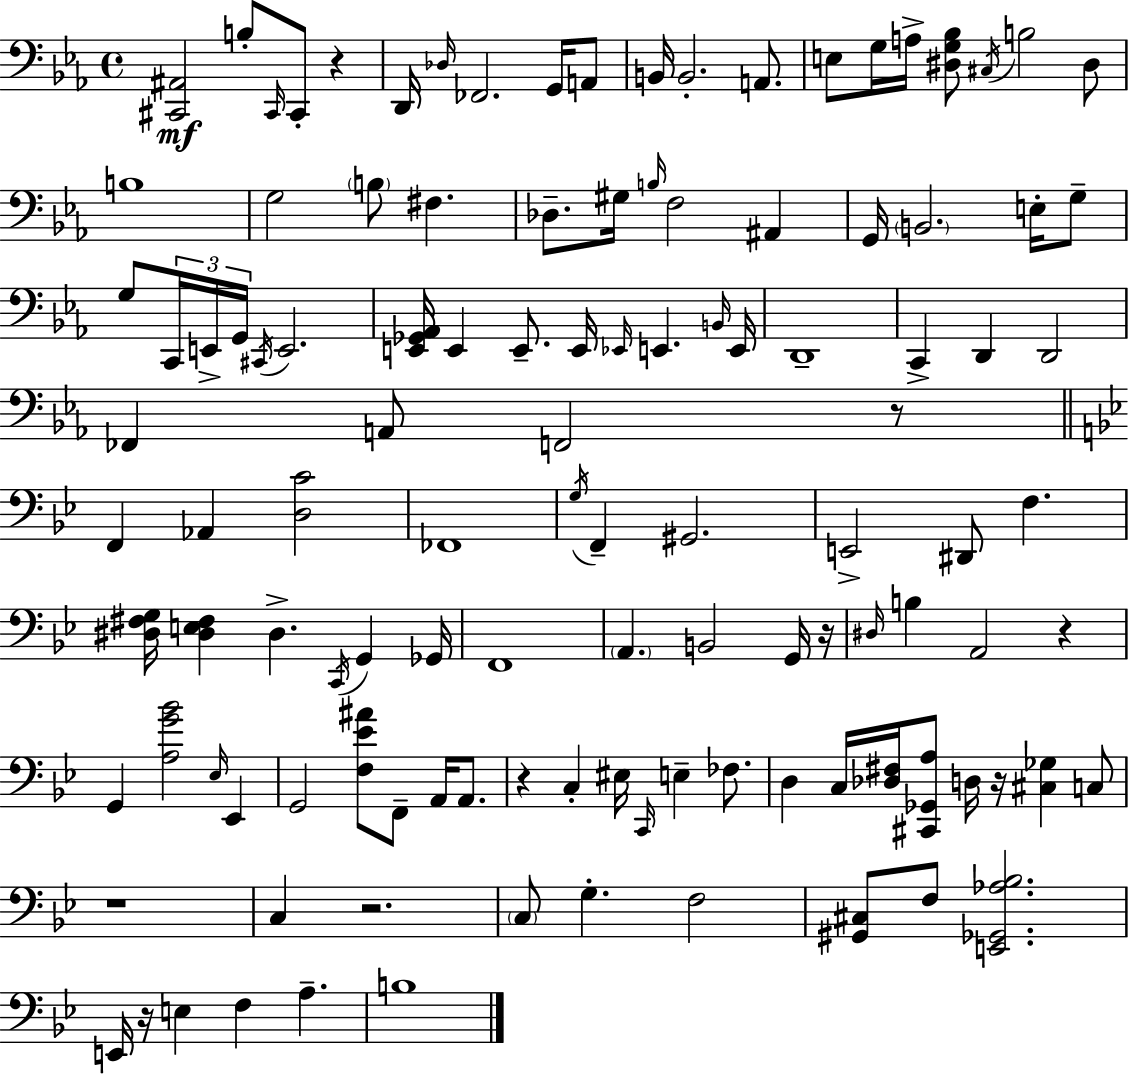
{
  \clef bass
  \time 4/4
  \defaultTimeSignature
  \key c \minor
  <cis, ais,>2\mf b8-. \grace { cis,16 } cis,8-. r4 | d,16 \grace { des16 } fes,2. g,16 a,8 | b,16 b,2.-. a,8. | e8 g16 a16-> <dis g bes>8 \acciaccatura { cis16 } b2 dis8 | \break b1 | g2 \parenthesize b8 fis4. | des8.-- gis16 \grace { b16 } f2 ais,4 | g,16 \parenthesize b,2. e16-. g8-- | \break g8 \tuplet 3/2 { c,16 e,16-> g,16 } \acciaccatura { cis,16 } e,2. | <e, ges, aes,>16 e,4 e,8.-- e,16 \grace { ees,16 } e,4. \grace { b,16 } e,16 | d,1-- | c,4-> d,4 d,2 | \break fes,4 a,8 f,2 r8 | \bar "||" \break \key g \minor f,4 aes,4 <d c'>2 | fes,1 | \acciaccatura { g16 } f,4-- gis,2. | e,2-> dis,8 f4. | \break <dis fis g>16 <dis e fis>4 dis4.-> \acciaccatura { c,16 } g,4 ges,16 | f,1 | \parenthesize a,4. b,2 g,16 r16 | \grace { dis16 } b4 a,2 r4 | \break g,4 <a g' bes'>2 \grace { ees16 } ees,4 | g,2 <f ees' ais'>8 f,8-- a,16 a,8. | r4 c4-. eis16 \grace { c,16 } e4-- fes8. | d4 c16 <des fis>16 <cis, ges, a>8 d16 r16 <cis ges>4 c8 | \break r1 | c4 r2. | \parenthesize c8 g4.-. f2 | <gis, cis>8 f8 <e, ges, aes bes>2. | \break e,16 r16 e4 f4 a4.-- | b1 | \bar "|."
}